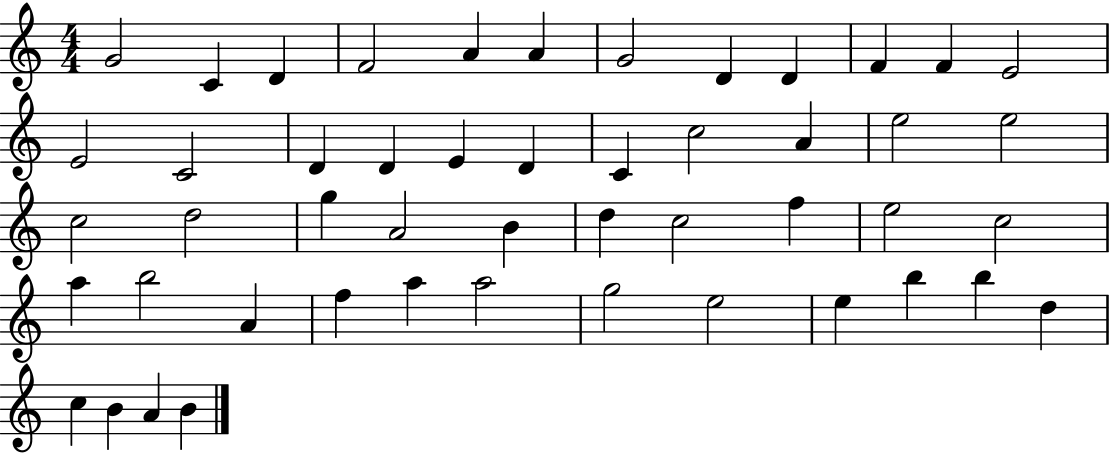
{
  \clef treble
  \numericTimeSignature
  \time 4/4
  \key c \major
  g'2 c'4 d'4 | f'2 a'4 a'4 | g'2 d'4 d'4 | f'4 f'4 e'2 | \break e'2 c'2 | d'4 d'4 e'4 d'4 | c'4 c''2 a'4 | e''2 e''2 | \break c''2 d''2 | g''4 a'2 b'4 | d''4 c''2 f''4 | e''2 c''2 | \break a''4 b''2 a'4 | f''4 a''4 a''2 | g''2 e''2 | e''4 b''4 b''4 d''4 | \break c''4 b'4 a'4 b'4 | \bar "|."
}